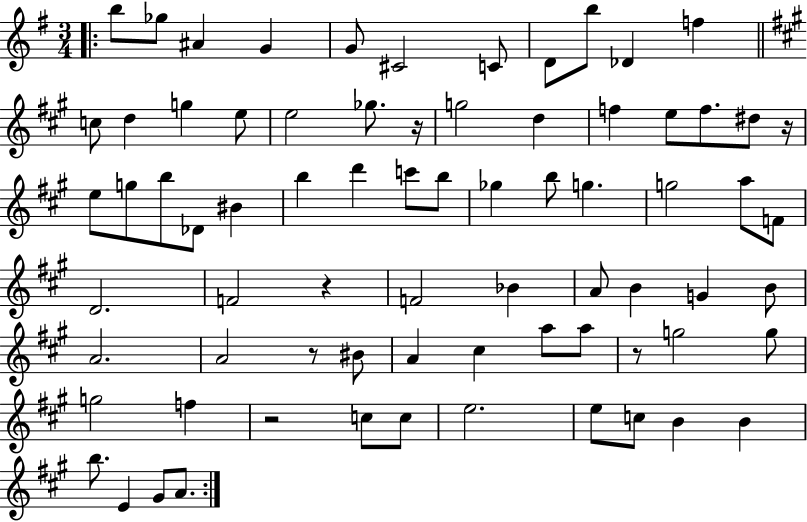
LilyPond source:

{
  \clef treble
  \numericTimeSignature
  \time 3/4
  \key g \major
  \repeat volta 2 { \bar ".|:" b''8 ges''8 ais'4 g'4 | g'8 cis'2 c'8 | d'8 b''8 des'4 f''4 | \bar "||" \break \key a \major c''8 d''4 g''4 e''8 | e''2 ges''8. r16 | g''2 d''4 | f''4 e''8 f''8. dis''8 r16 | \break e''8 g''8 b''8 des'8 bis'4 | b''4 d'''4 c'''8 b''8 | ges''4 b''8 g''4. | g''2 a''8 f'8 | \break d'2. | f'2 r4 | f'2 bes'4 | a'8 b'4 g'4 b'8 | \break a'2. | a'2 r8 bis'8 | a'4 cis''4 a''8 a''8 | r8 g''2 g''8 | \break g''2 f''4 | r2 c''8 c''8 | e''2. | e''8 c''8 b'4 b'4 | \break b''8. e'4 gis'8 a'8. | }
}